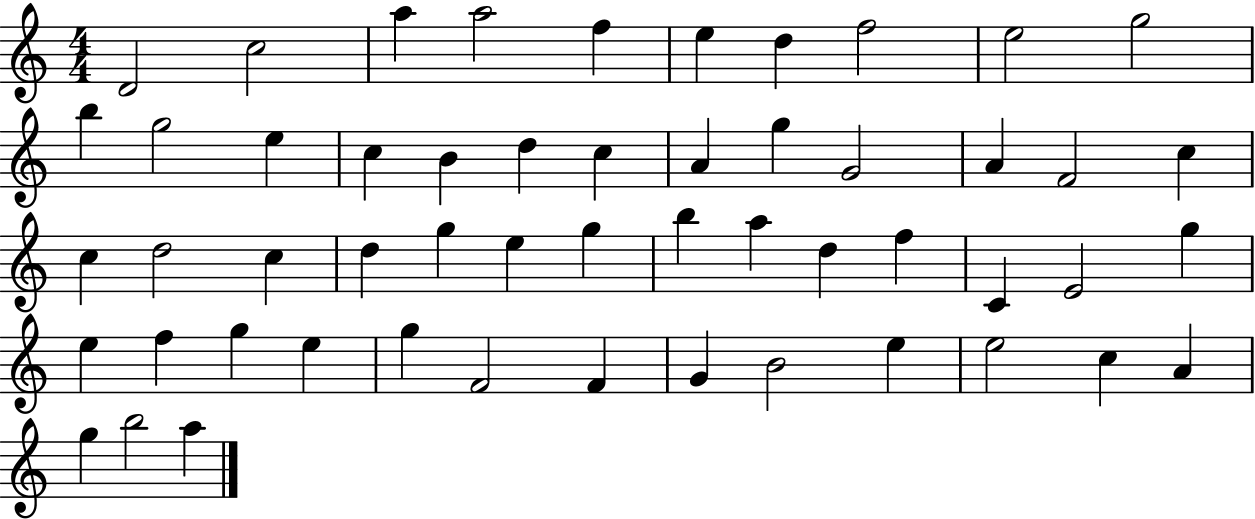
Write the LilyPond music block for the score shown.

{
  \clef treble
  \numericTimeSignature
  \time 4/4
  \key c \major
  d'2 c''2 | a''4 a''2 f''4 | e''4 d''4 f''2 | e''2 g''2 | \break b''4 g''2 e''4 | c''4 b'4 d''4 c''4 | a'4 g''4 g'2 | a'4 f'2 c''4 | \break c''4 d''2 c''4 | d''4 g''4 e''4 g''4 | b''4 a''4 d''4 f''4 | c'4 e'2 g''4 | \break e''4 f''4 g''4 e''4 | g''4 f'2 f'4 | g'4 b'2 e''4 | e''2 c''4 a'4 | \break g''4 b''2 a''4 | \bar "|."
}